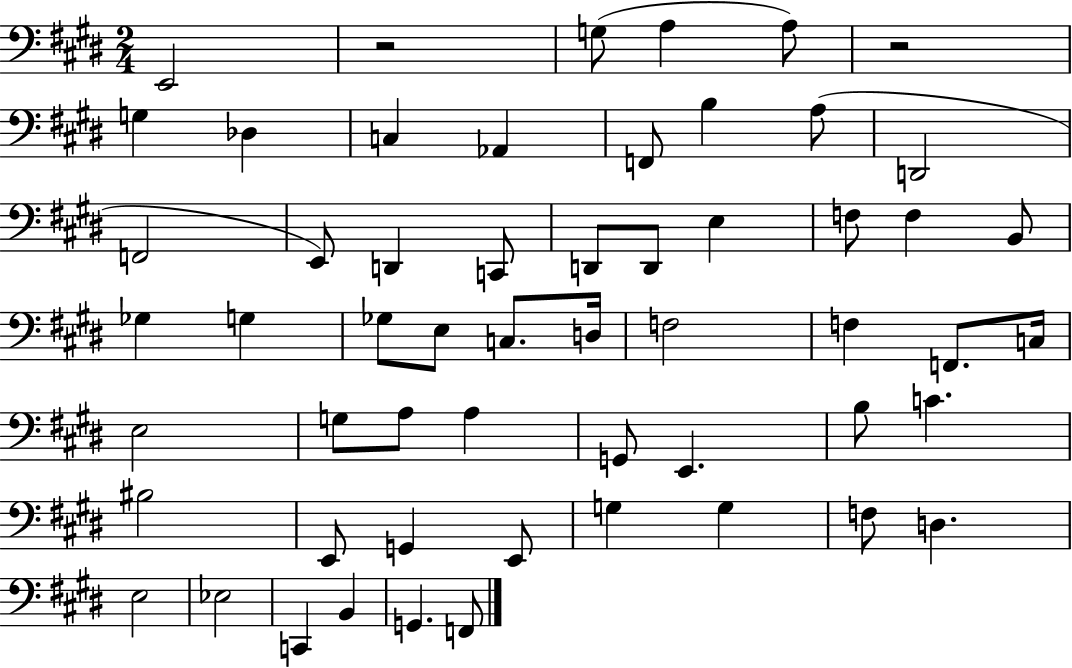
E2/h R/h G3/e A3/q A3/e R/h G3/q Db3/q C3/q Ab2/q F2/e B3/q A3/e D2/h F2/h E2/e D2/q C2/e D2/e D2/e E3/q F3/e F3/q B2/e Gb3/q G3/q Gb3/e E3/e C3/e. D3/s F3/h F3/q F2/e. C3/s E3/h G3/e A3/e A3/q G2/e E2/q. B3/e C4/q. B#3/h E2/e G2/q E2/e G3/q G3/q F3/e D3/q. E3/h Eb3/h C2/q B2/q G2/q. F2/e